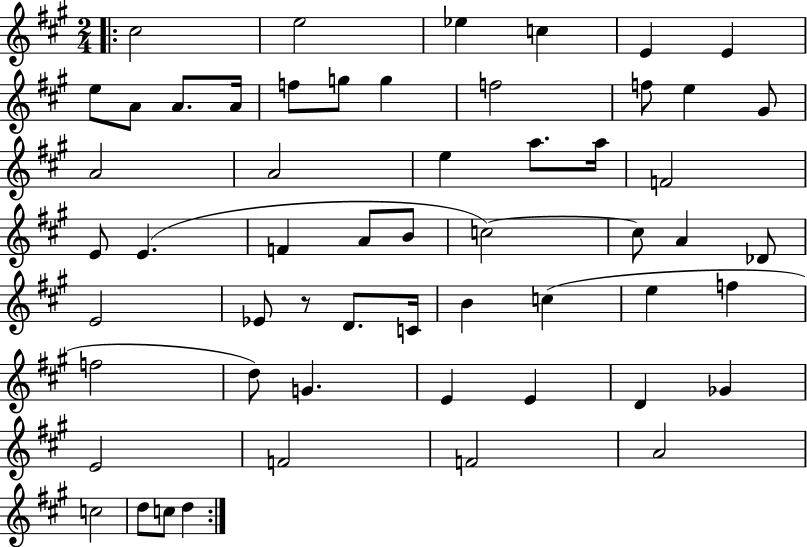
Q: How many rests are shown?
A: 1